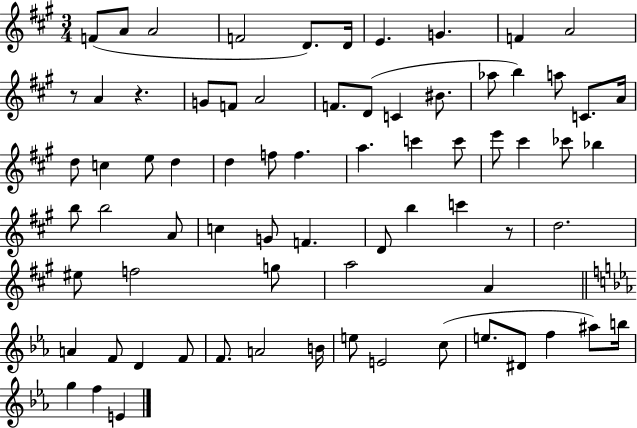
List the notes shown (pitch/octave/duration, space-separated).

F4/e A4/e A4/h F4/h D4/e. D4/s E4/q. G4/q. F4/q A4/h R/e A4/q R/q. G4/e F4/e A4/h F4/e. D4/e C4/q B#4/e. Ab5/e B5/q A5/e C4/e. A4/s D5/e C5/q E5/e D5/q D5/q F5/e F5/q. A5/q. C6/q C6/e E6/e C#6/q Cb6/e Bb5/q B5/e B5/h A4/e C5/q G4/e F4/q. D4/e B5/q C6/q R/e D5/h. E#5/e F5/h G5/e A5/h A4/q A4/q F4/e D4/q F4/e F4/e. A4/h B4/s E5/e E4/h C5/e E5/e. D#4/e F5/q A#5/e B5/s G5/q F5/q E4/q